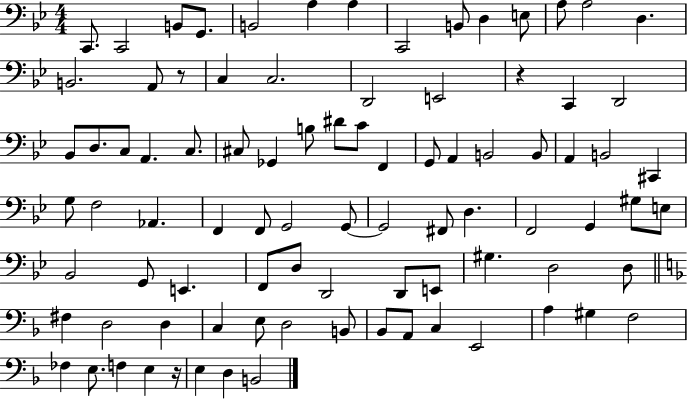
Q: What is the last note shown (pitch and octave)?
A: B2